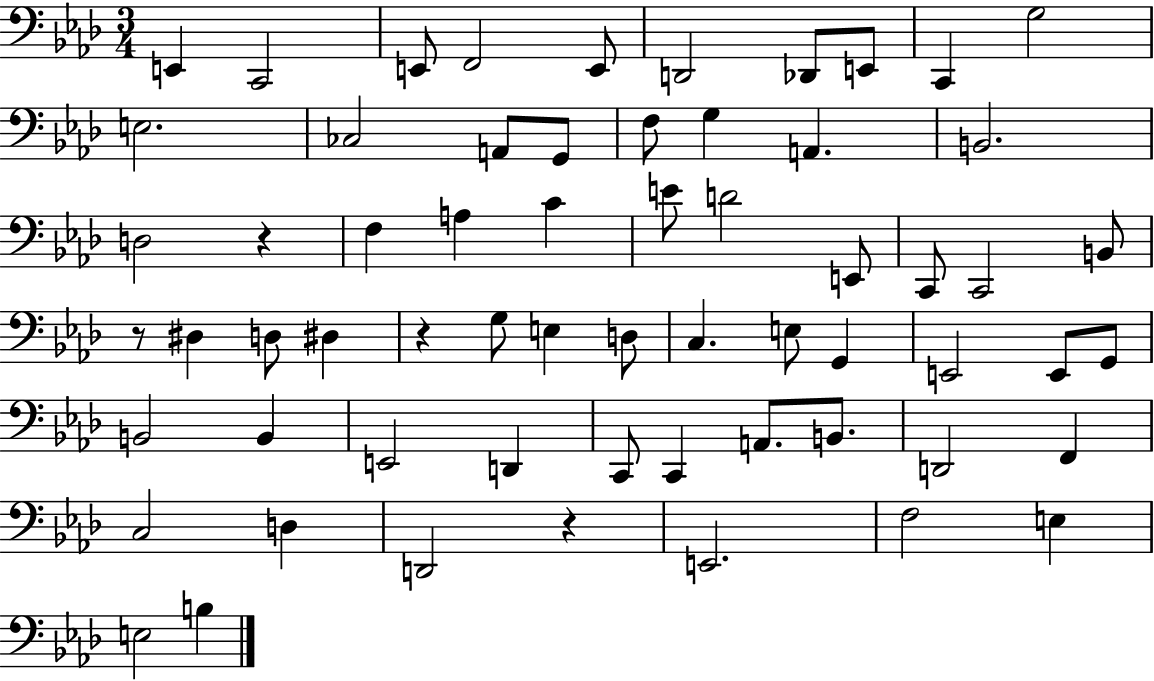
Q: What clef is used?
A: bass